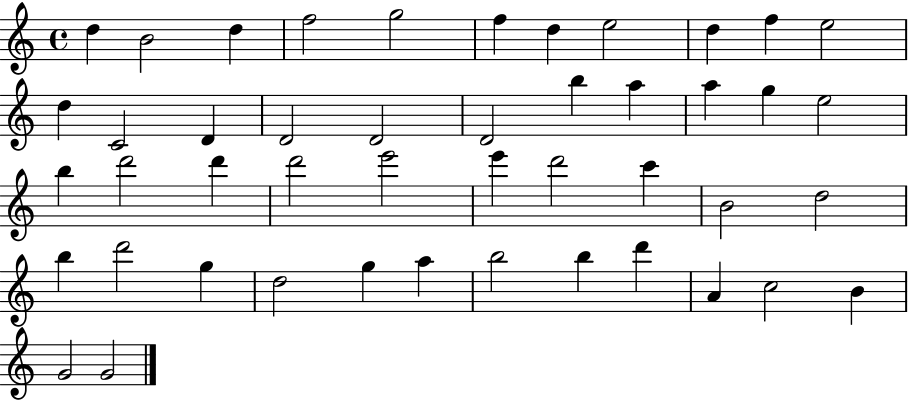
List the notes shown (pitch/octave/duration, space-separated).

D5/q B4/h D5/q F5/h G5/h F5/q D5/q E5/h D5/q F5/q E5/h D5/q C4/h D4/q D4/h D4/h D4/h B5/q A5/q A5/q G5/q E5/h B5/q D6/h D6/q D6/h E6/h E6/q D6/h C6/q B4/h D5/h B5/q D6/h G5/q D5/h G5/q A5/q B5/h B5/q D6/q A4/q C5/h B4/q G4/h G4/h